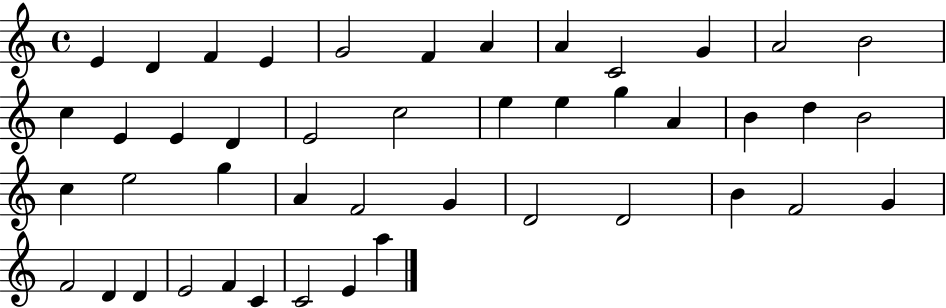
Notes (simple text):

E4/q D4/q F4/q E4/q G4/h F4/q A4/q A4/q C4/h G4/q A4/h B4/h C5/q E4/q E4/q D4/q E4/h C5/h E5/q E5/q G5/q A4/q B4/q D5/q B4/h C5/q E5/h G5/q A4/q F4/h G4/q D4/h D4/h B4/q F4/h G4/q F4/h D4/q D4/q E4/h F4/q C4/q C4/h E4/q A5/q